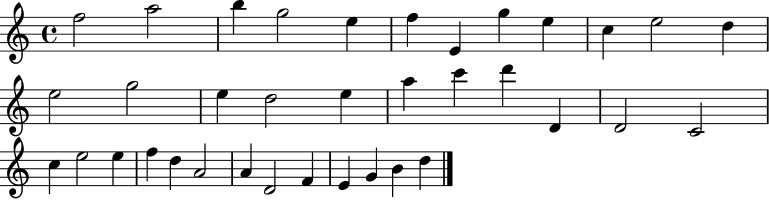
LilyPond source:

{
  \clef treble
  \time 4/4
  \defaultTimeSignature
  \key c \major
  f''2 a''2 | b''4 g''2 e''4 | f''4 e'4 g''4 e''4 | c''4 e''2 d''4 | \break e''2 g''2 | e''4 d''2 e''4 | a''4 c'''4 d'''4 d'4 | d'2 c'2 | \break c''4 e''2 e''4 | f''4 d''4 a'2 | a'4 d'2 f'4 | e'4 g'4 b'4 d''4 | \break \bar "|."
}